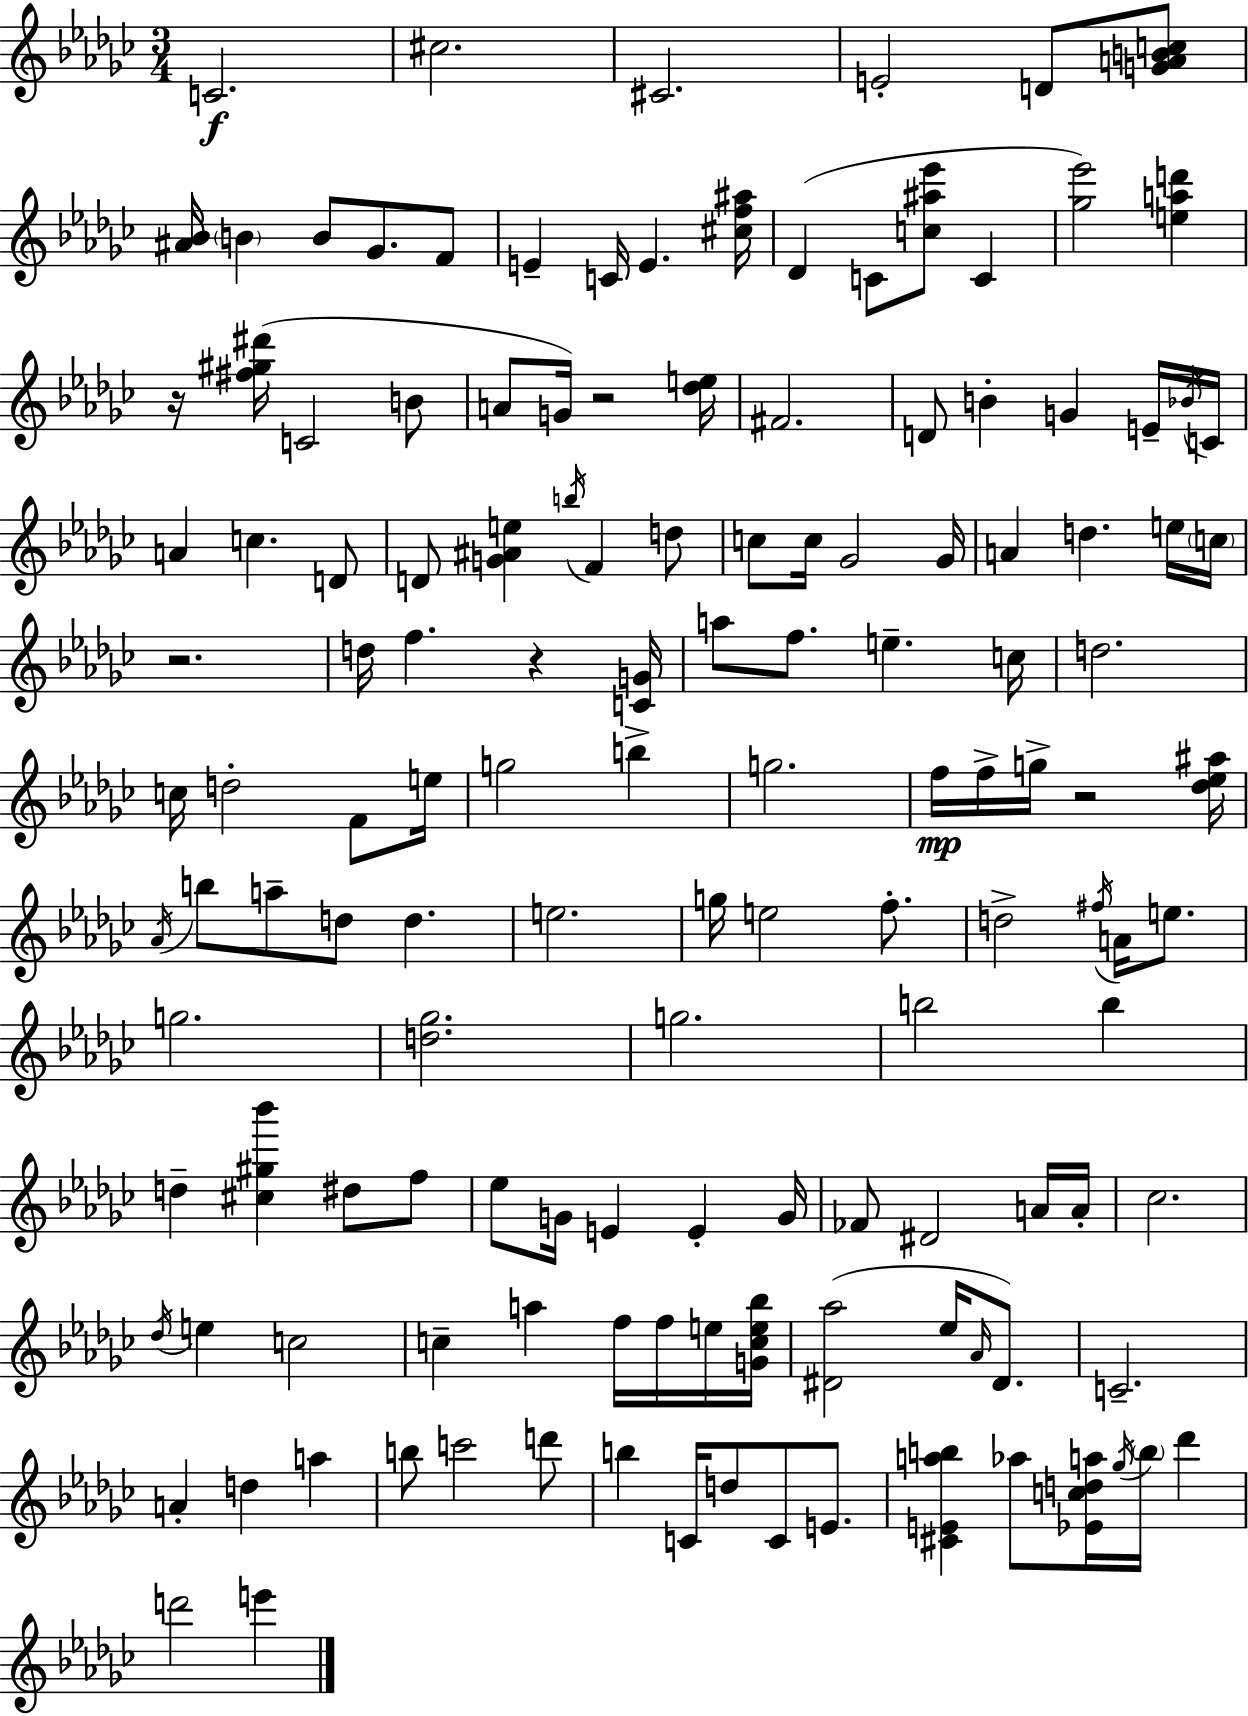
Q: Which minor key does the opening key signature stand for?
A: Eb minor